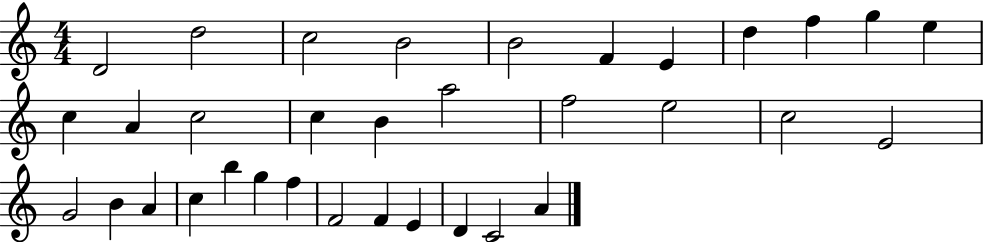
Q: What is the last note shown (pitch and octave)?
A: A4